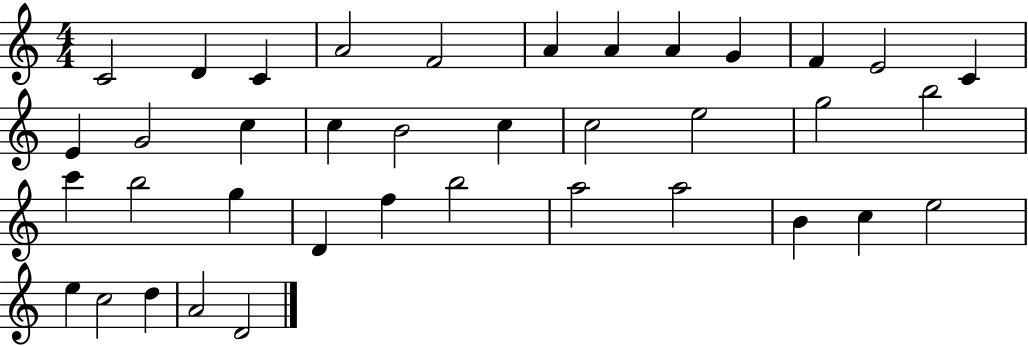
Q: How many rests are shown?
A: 0